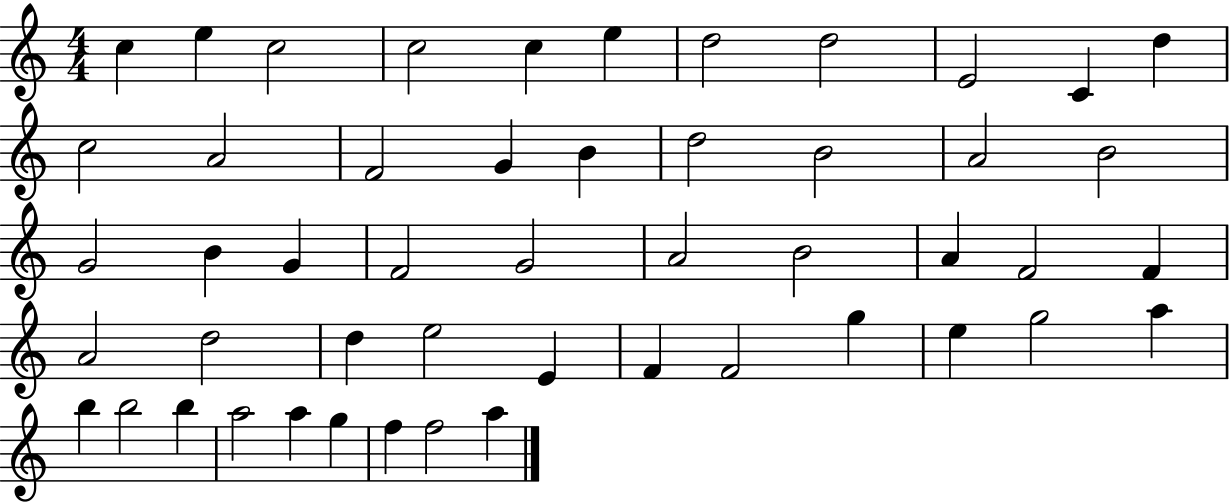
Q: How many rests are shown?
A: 0